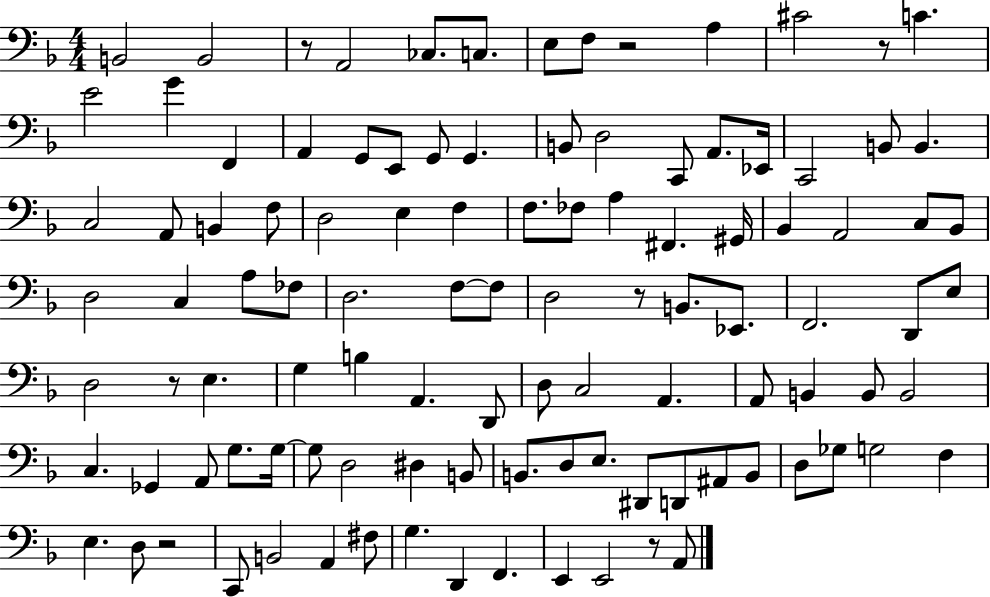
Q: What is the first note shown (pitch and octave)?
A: B2